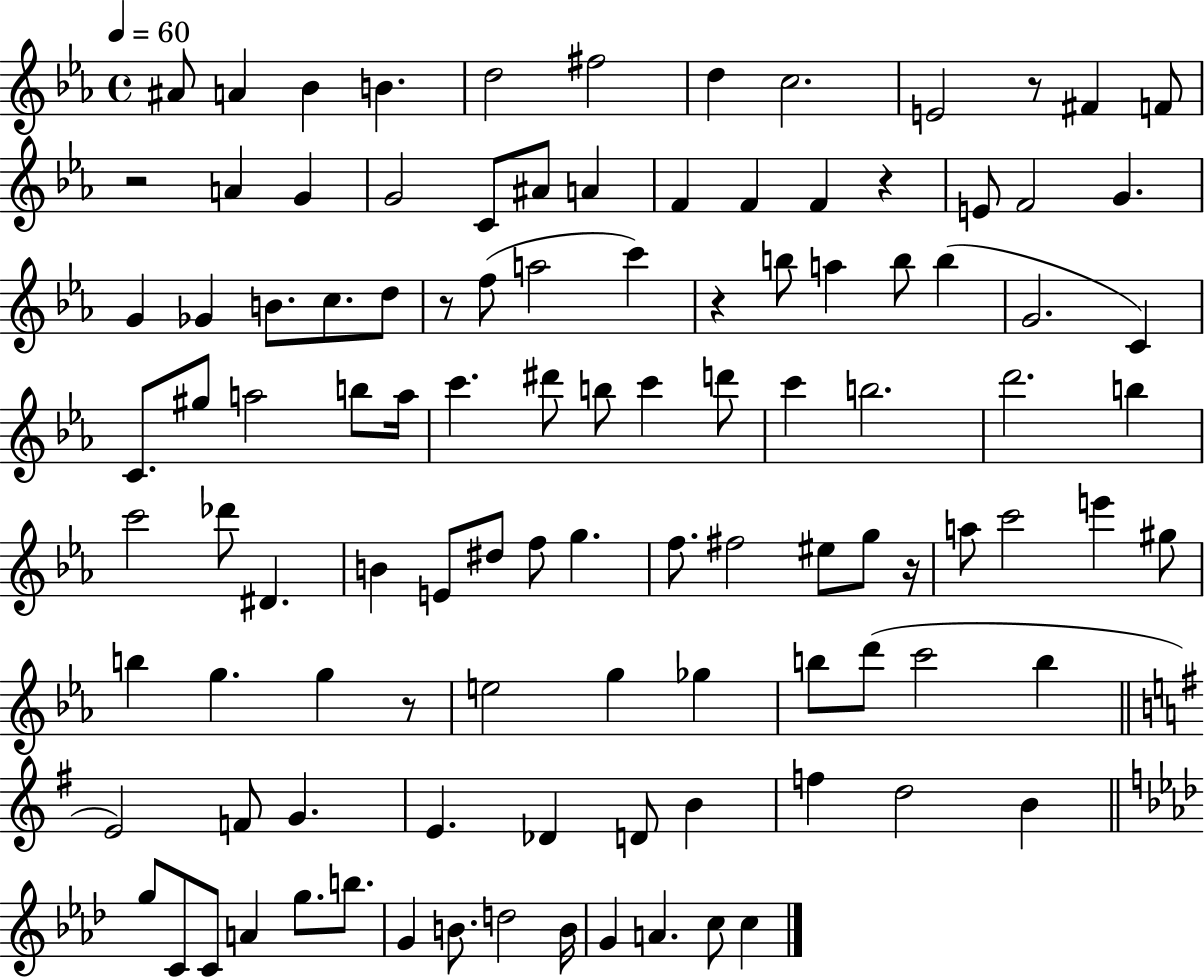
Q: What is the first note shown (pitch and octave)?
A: A#4